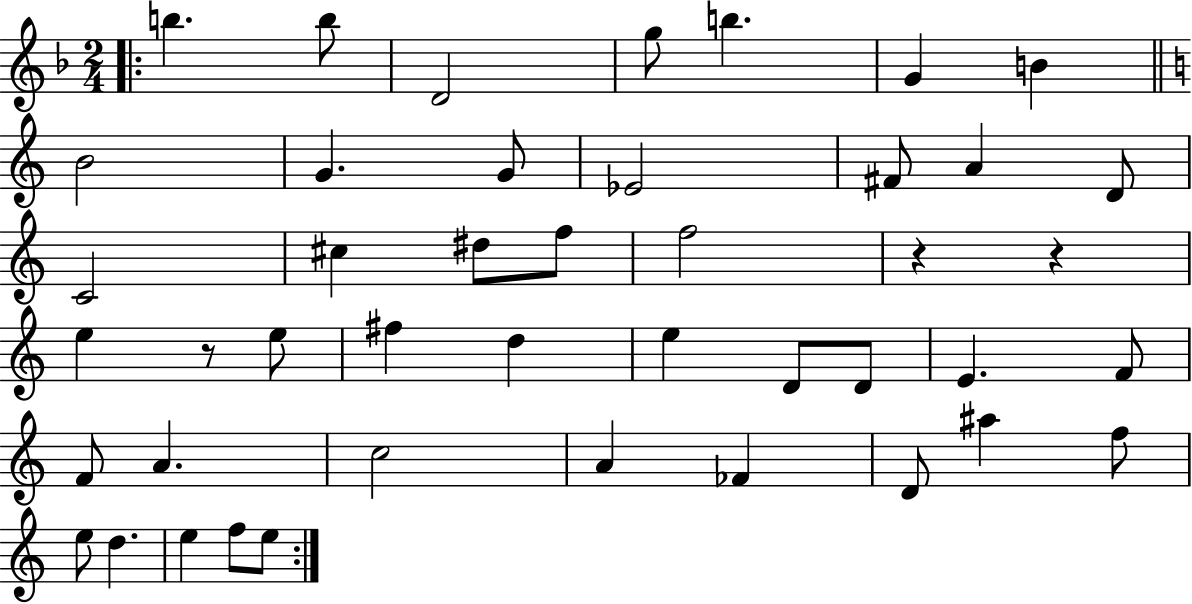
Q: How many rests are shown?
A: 3